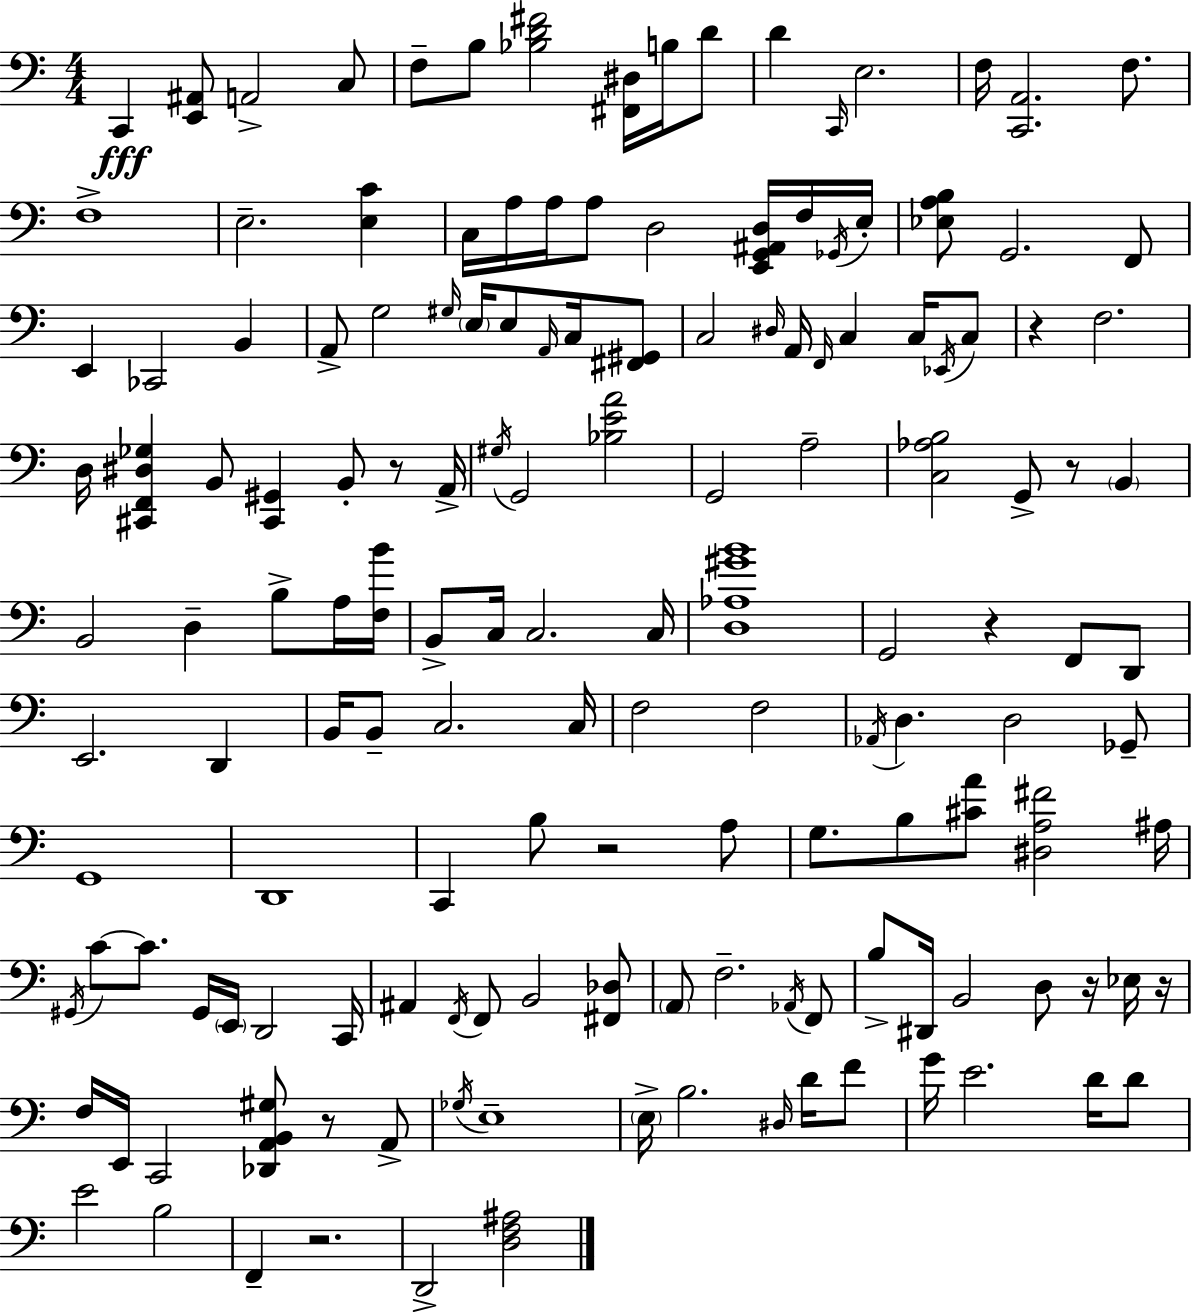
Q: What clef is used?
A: bass